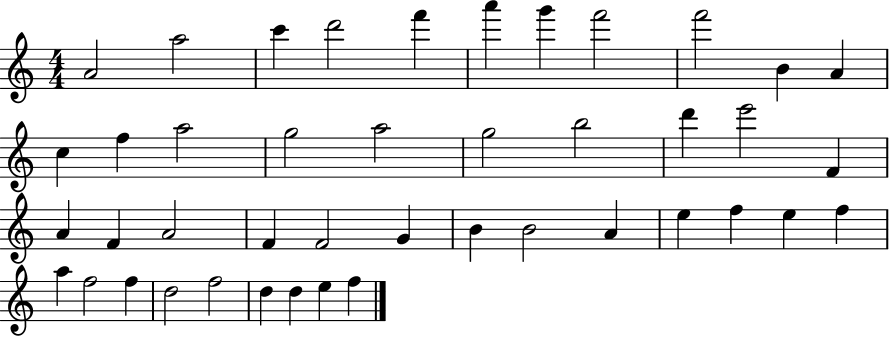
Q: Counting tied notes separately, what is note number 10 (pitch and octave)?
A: B4